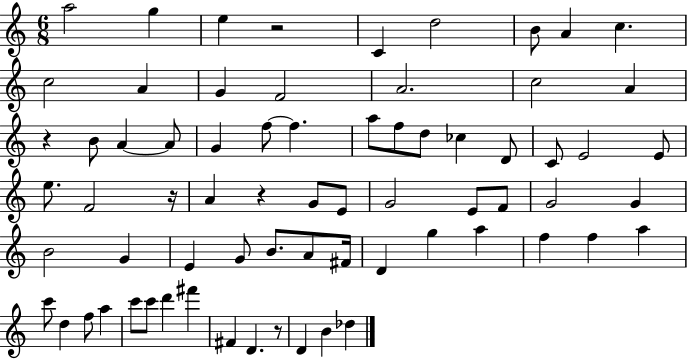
X:1
T:
M:6/8
L:1/8
K:C
a4 g2 | e2 z4 | C2 d4 | B A2 c3 |
c4 A2 | G2 F4 | A6 | c4 A2 |
z2 B A2- A | G2 f- f3 | a f d _c2 D | C E4 E |
e3/2 F4 z/2 | A2 z2 G E | G4 E F | G4 G2 |
B4 G2 | E2 G B3/2 A ^F/2 | D2 g2 a2 | f2 f2 a2 |
c' d2 f a2 | c' c' d'2 ^f'2 | ^F2 D3 z | D2 B2 _d2 |]